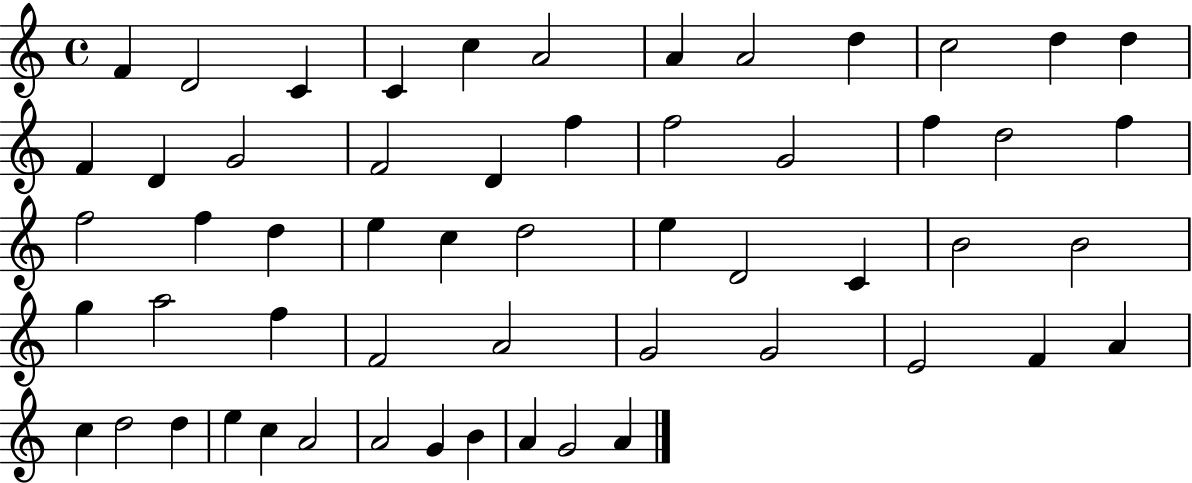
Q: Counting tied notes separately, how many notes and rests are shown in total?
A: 56